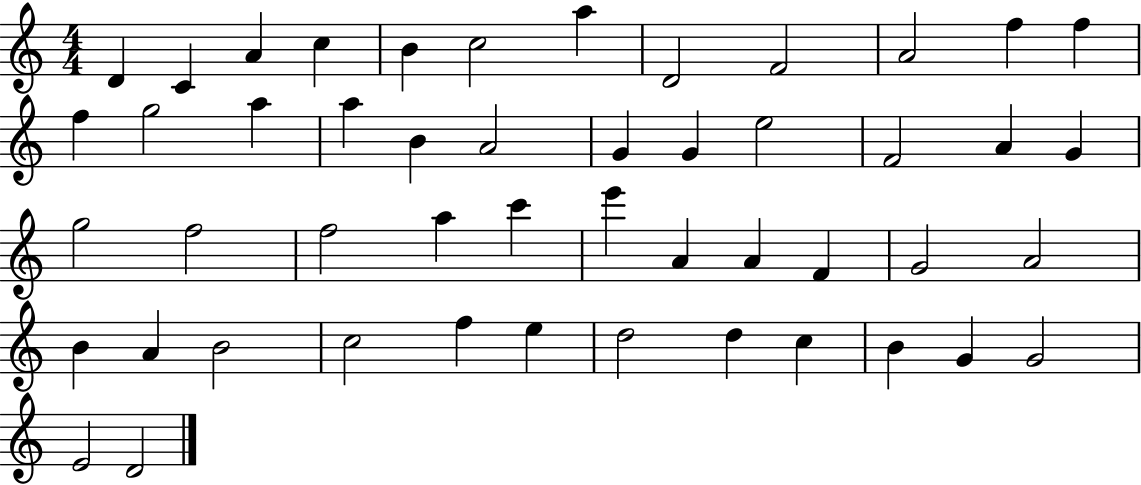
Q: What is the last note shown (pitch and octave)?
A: D4